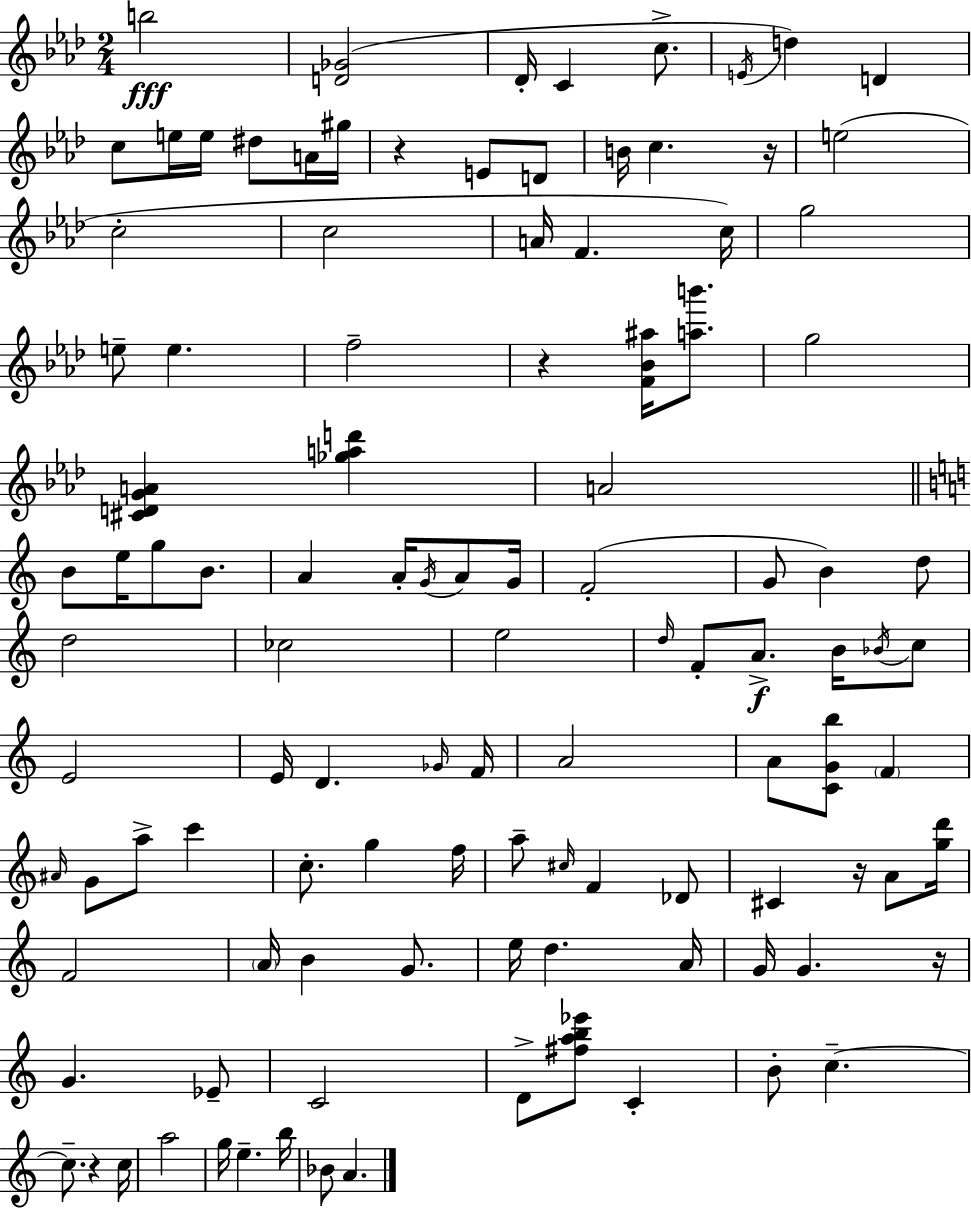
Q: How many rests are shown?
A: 6